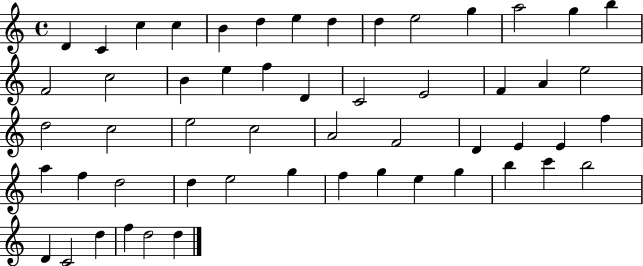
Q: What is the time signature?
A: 4/4